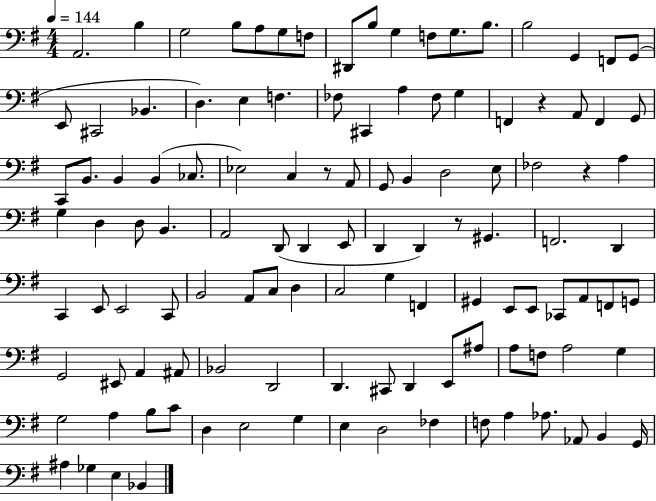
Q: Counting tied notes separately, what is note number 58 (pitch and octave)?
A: F2